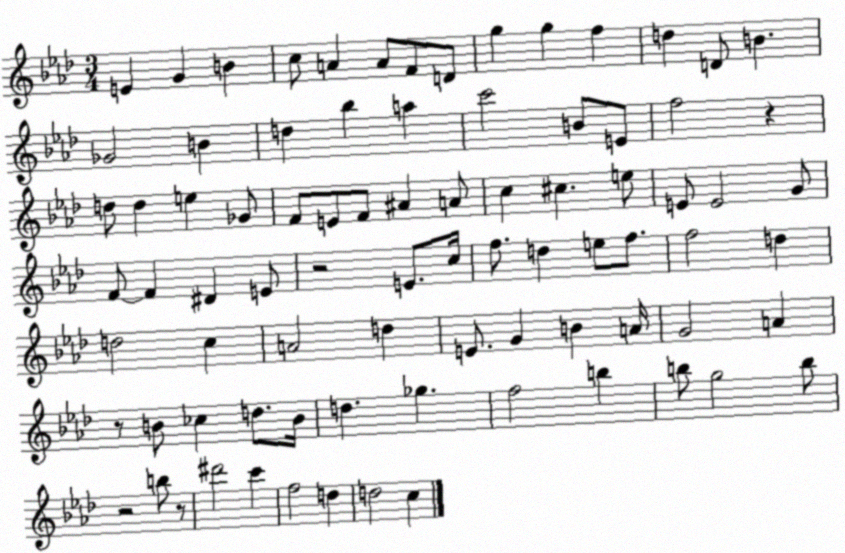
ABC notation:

X:1
T:
M:3/4
L:1/8
K:Ab
=E2 G2 =B2 | c =A2 =A F =D | g2 g2 f2 | =d2 =D =B3 |
_G4 =B2 | =d2 b2 =a2 | c'4 =B =E | f4 z2 |
=d =d2 =e2 _G | F =E F ^A2 =A | c2 ^c3 =e | =E =E4 G |
F- F2 ^D2 =E | z4 =E3/2 c/2 | f3/2 =d2 =e f3/2 | f4 =d2 |
=d4 c2 | =A4 =d2 | =E3/2 G2 =B2 =A/2 | G4 =A2 |
z =B _c2 =d3/2 =B/2 | =d3 _g3 | f4 =b2 | =b g4 =b |
z4 =b z | ^d'4 c'2 | f4 =d2 | =d4 c2 |]